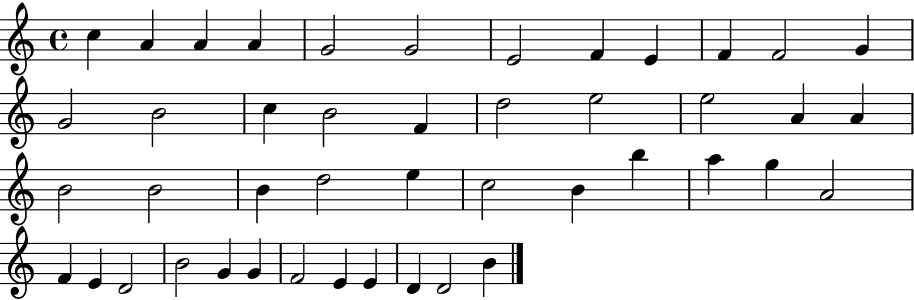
{
  \clef treble
  \time 4/4
  \defaultTimeSignature
  \key c \major
  c''4 a'4 a'4 a'4 | g'2 g'2 | e'2 f'4 e'4 | f'4 f'2 g'4 | \break g'2 b'2 | c''4 b'2 f'4 | d''2 e''2 | e''2 a'4 a'4 | \break b'2 b'2 | b'4 d''2 e''4 | c''2 b'4 b''4 | a''4 g''4 a'2 | \break f'4 e'4 d'2 | b'2 g'4 g'4 | f'2 e'4 e'4 | d'4 d'2 b'4 | \break \bar "|."
}